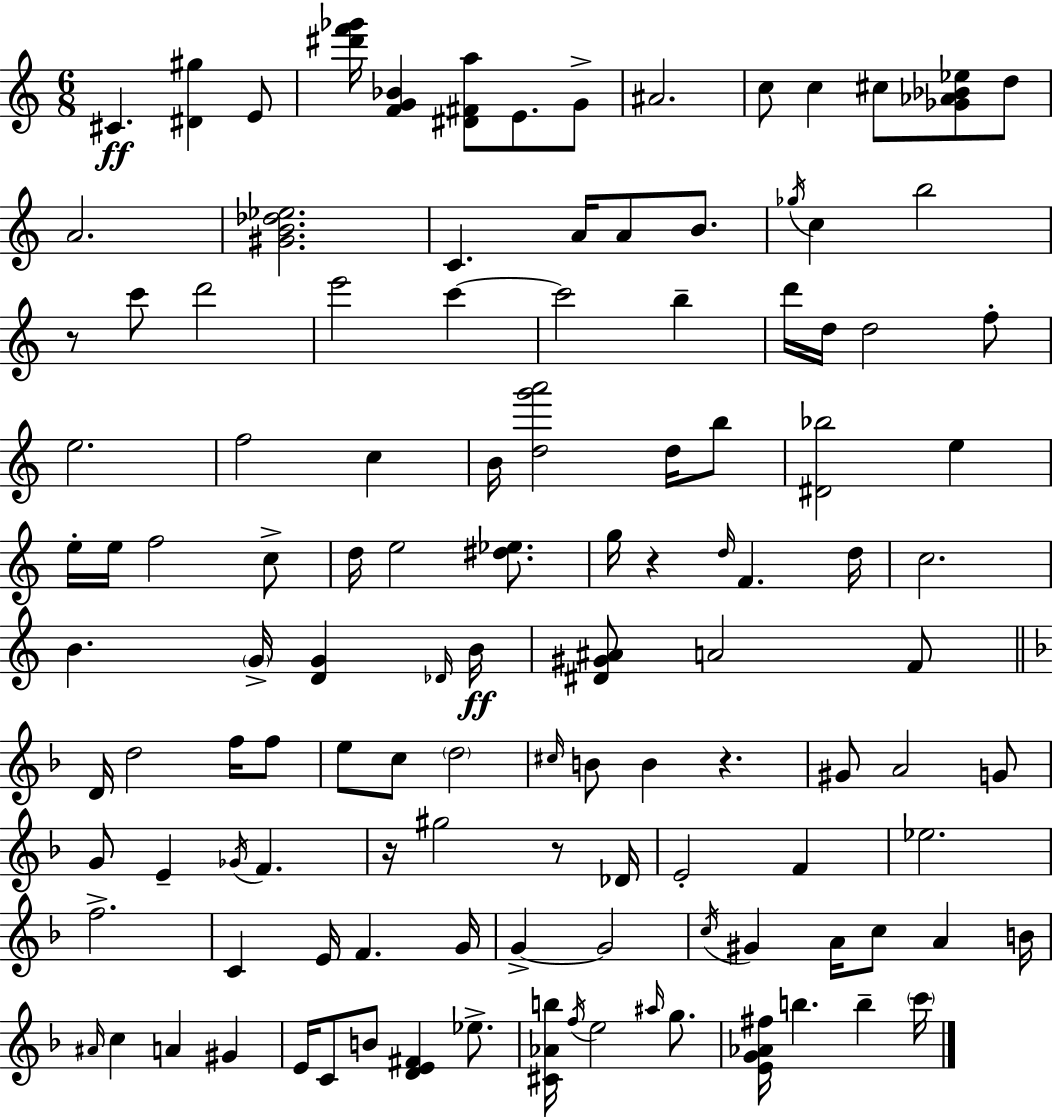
X:1
T:
M:6/8
L:1/8
K:C
!ff!^C3 [^D^g]2 E | [^d'f'_g']/2 [F=G_B]2 [^D^Fa] E3/2 !accent!=G | ^A6 | c c2 ^c [_G_A_B_e] d |
A6 | [^GB_d_e]6 | C3 A/2 A B3/2 | {/_g/2} c2 b4 |
z c' d'4 | e'4 c'2- | c'4 !tenuto!b2 | d'/2 d/2 d4 .f |
e6 | f4 c2 | B/2 [dg'a']4 d/2 b | [^D_b]4 e2 |
.e/2 e/2 f4 !accent!c | d/2 e4 [^d_e]3/2 | g/2 z2 {d/2} F3 d/2 | c6 |
B3 !accent!G/2 [DG]2 {_D/2} !ff!B/2 | [^D^G^A] =A4 F ||
K:F
D/2 d4 f/2 f | e c d4 | {^c/2} =B =B2 z3 | ^G A4 =G |
G !tenuto!E2 {/_G/2} F3 | z/2 ^g4 z _D/2 | .E4 F2 | _e6 |
!accent!f6 | C2 E/2 F3 G/2 | !accent!G2- G4 | {/c/2} ^G2 A/2 c A2 =B/2 |
{^A/2} c2 =A2 ^G2 | E/2 C =B [DE^F]2 !accent!_e3/2 | [^C_A=b]/2 {/f/2} e4 {^a/2} g3/2 | [EG_A^f]/2 =b3 !tenuto!=b2 c'/2 |]